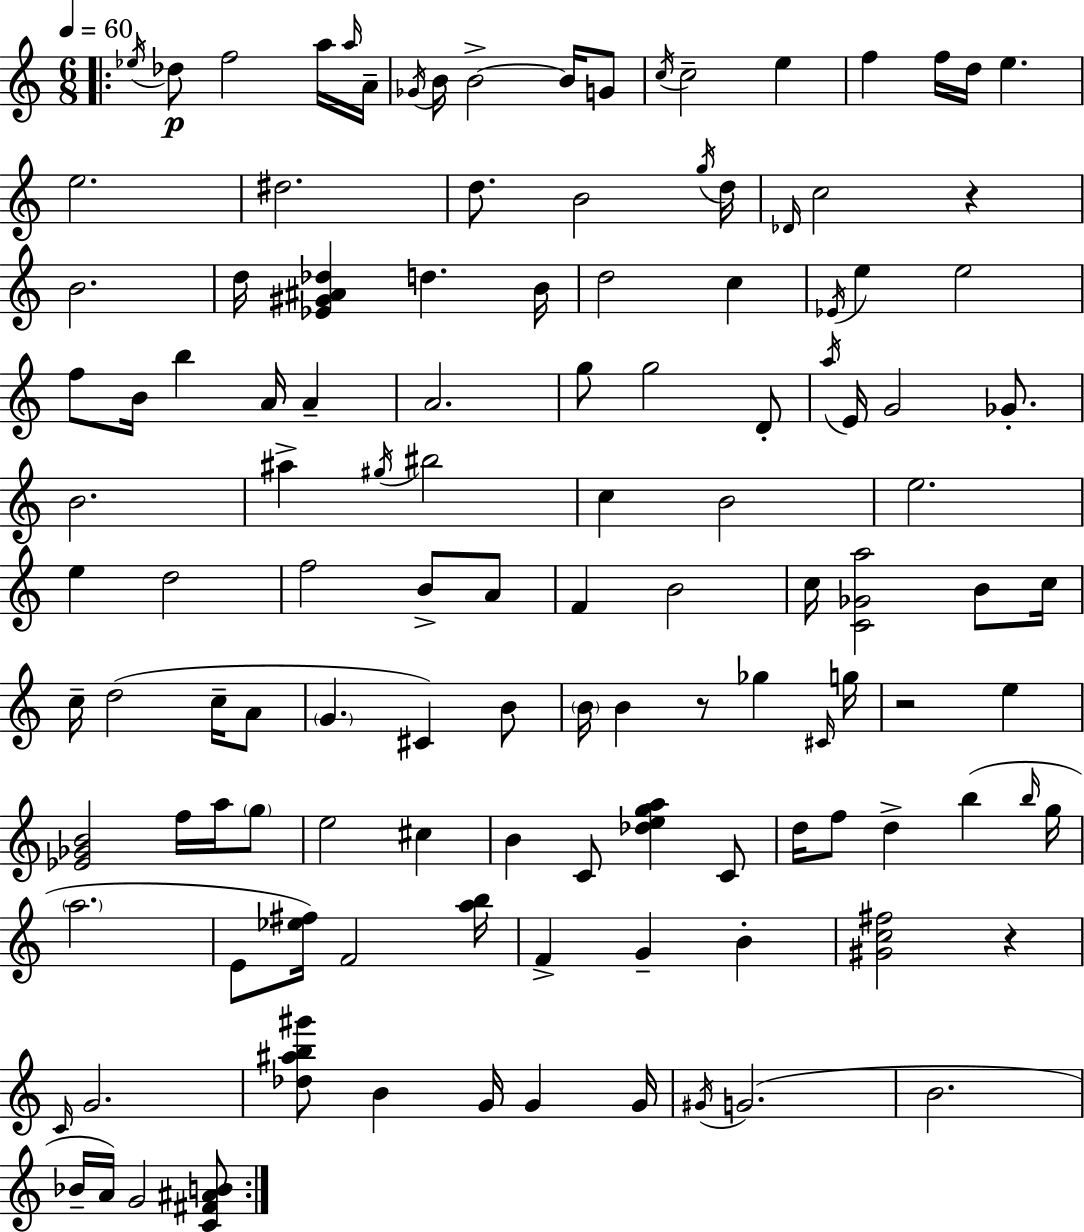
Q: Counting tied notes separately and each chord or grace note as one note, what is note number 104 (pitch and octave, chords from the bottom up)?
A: B4